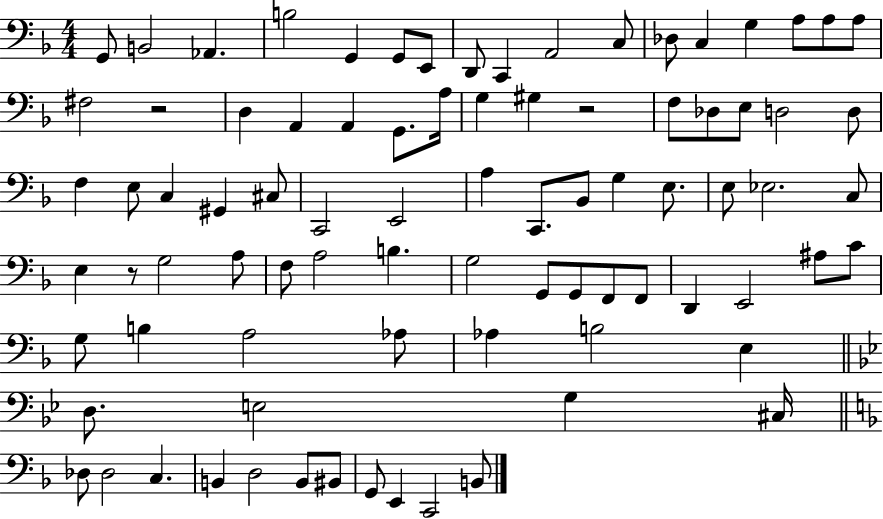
{
  \clef bass
  \numericTimeSignature
  \time 4/4
  \key f \major
  g,8 b,2 aes,4. | b2 g,4 g,8 e,8 | d,8 c,4 a,2 c8 | des8 c4 g4 a8 a8 a8 | \break fis2 r2 | d4 a,4 a,4 g,8. a16 | g4 gis4 r2 | f8 des8 e8 d2 d8 | \break f4 e8 c4 gis,4 cis8 | c,2 e,2 | a4 c,8. bes,8 g4 e8. | e8 ees2. c8 | \break e4 r8 g2 a8 | f8 a2 b4. | g2 g,8 g,8 f,8 f,8 | d,4 e,2 ais8 c'8 | \break g8 b4 a2 aes8 | aes4 b2 e4 | \bar "||" \break \key bes \major d8. e2 g4 cis16 | \bar "||" \break \key f \major des8 des2 c4. | b,4 d2 b,8 bis,8 | g,8 e,4 c,2 b,8 | \bar "|."
}